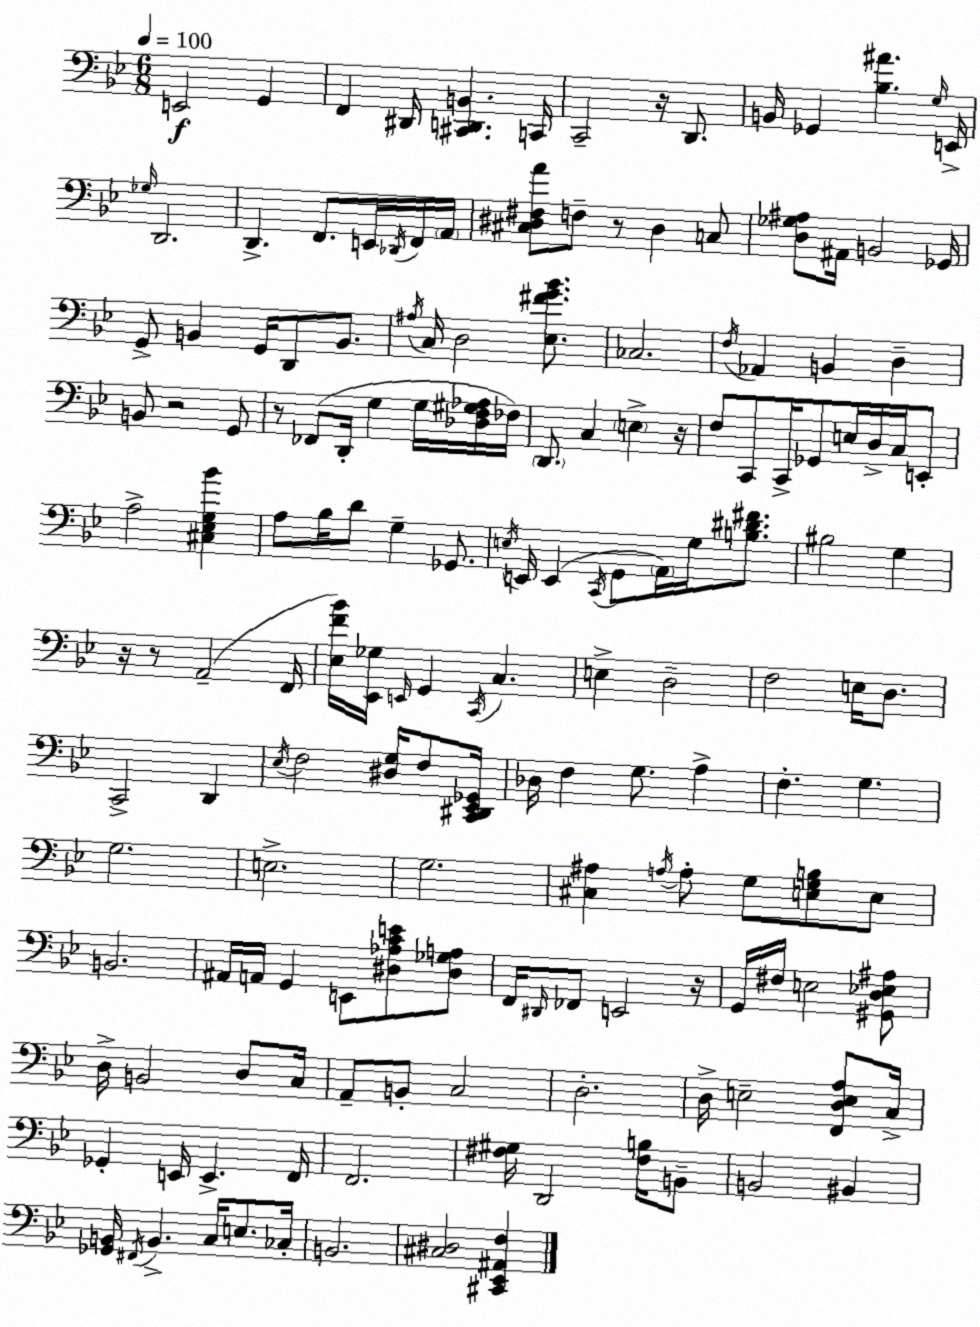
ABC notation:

X:1
T:
M:6/8
L:1/8
Q:1/4=100
K:Gm clef=bass
!f!=E,,4 G,,2 | F,,2 ^D,,/2 [^C,,=D,,=B,,]3 =C,,/2 | !tenuto!C,,4 z/2 D,,3/2 | =B,,/2 _G,,2 [_B,^A]3 {=G,/2} !accent!=E,,/2 |
{_G,/2} D,,6 | !accent!D,,3 F,,3/2 =E,,/2 {/_D,,/2} F,,/2 A,,/2 | [^C,^D,^F,A] !tenuto!=F, z ^D,2 =C, | [D,_G,^A,] ^A,,/2 =B,,4 _G,,/2 |
!accent!G,, =B,,2 G,,/2 D,, =B,,3/2 | {/^A,/2} C,/2 D,4 [E,^FGB]3/2 | _C,6 | {/F,/2} _A,,2 =B,,2 !tenuto!D,2 |
=B,, z4 G,, | z (_F,, .D,,/2 G,2 G,/2 [_D,=F,^G,_A,]/2 _F,/2) | D,,3/2 C,2 !accent!=E,2 z/2 | F, C,, !accent!C,,/2 _G,, =E,/2 !accent!D,/2 C,/2 .=E,, |
!accent!A,4 [^C,E,G,B]2 | A, B,/2 D !tenuto!G,2 _G,,3/2 | {/=E,/2} =E,,/2 (=E,,2 {/C,,/2} G,, A,,/2) G,/2 [=B,^D^F]3/2 | ^B,4 G,2 |
z/2 z (!tenuto!A,,4 F,,/2 | [E,FB]/2) [E,,_G,]/2 {=E,,/2} =G,,2 {/C,,/2} C,3 | !accent!=E,2 !tenuto!D,4 | F,4 =E,/2 D,3/2 |
!accent!C,,4 D,,2 | {/E,/2} F,4 [^D,G,]/2 F, [C,,^D,,E,,_G,,]/2 | _D,/2 F,2 G,3/2 !accent!A,2 | .F,3 G,3 |
G,6 | !accent!=E,6 | G,6 | [^C,^A,]2 {/=A,/2} .=A, G, [=E,G,=B,] =E, |
=B,,6 | ^A,,/2 =A,,/2 G,,2 =E,, [^D,_A,C=E] [^D,_G,=A,] | F,,/2 {^D,,/2} _F,, =E,,4 z/2 | G,,/2 ^F,/2 =E,4 [^G,,D,_E,^A,] |
!accent!D,/2 =B,,4 D, C,/2 | !tenuto!A,, .=B,, C,4 | .D,6 | !accent!D,/2 !tenuto!=E,4 [F,,D,=E,A,] !accent!C,/2 |
._G,,2 =E,,/2 !accent!=E,,3 F,,/2 | F,,6 | [^F,^G,]/2 D,,4 [^F,=B,]/2 !tenuto!=B,, | =B,,4 ^B,,2 |
[_G,,=B,,]/2 {/^F,,/2} !accent!=B,,3 C,/2 =E,3/2 ._C,/2 | =B,,6 | [^C,^D,]4 [^C,,E,,^A,,F,]2 |]